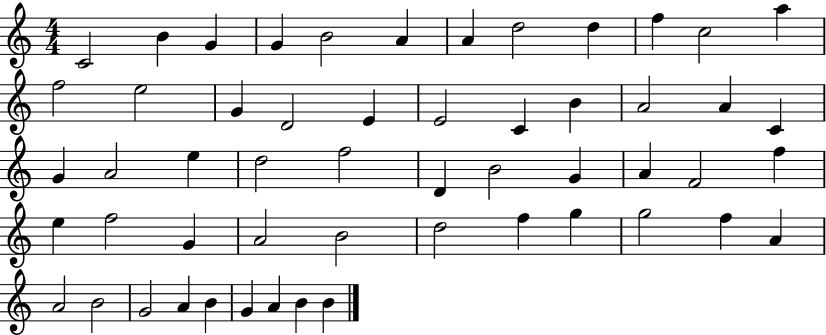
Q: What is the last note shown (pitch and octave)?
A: B4